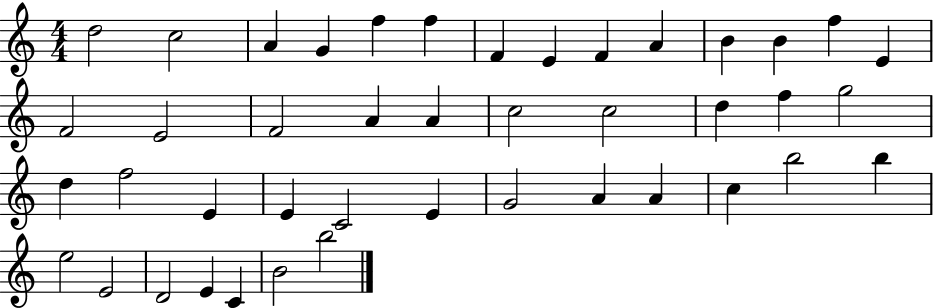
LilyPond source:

{
  \clef treble
  \numericTimeSignature
  \time 4/4
  \key c \major
  d''2 c''2 | a'4 g'4 f''4 f''4 | f'4 e'4 f'4 a'4 | b'4 b'4 f''4 e'4 | \break f'2 e'2 | f'2 a'4 a'4 | c''2 c''2 | d''4 f''4 g''2 | \break d''4 f''2 e'4 | e'4 c'2 e'4 | g'2 a'4 a'4 | c''4 b''2 b''4 | \break e''2 e'2 | d'2 e'4 c'4 | b'2 b''2 | \bar "|."
}